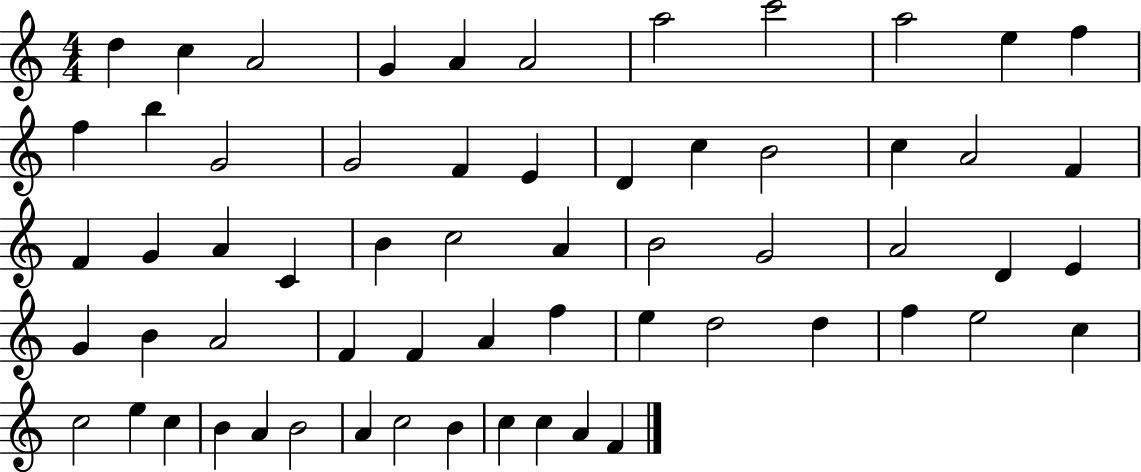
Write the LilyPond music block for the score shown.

{
  \clef treble
  \numericTimeSignature
  \time 4/4
  \key c \major
  d''4 c''4 a'2 | g'4 a'4 a'2 | a''2 c'''2 | a''2 e''4 f''4 | \break f''4 b''4 g'2 | g'2 f'4 e'4 | d'4 c''4 b'2 | c''4 a'2 f'4 | \break f'4 g'4 a'4 c'4 | b'4 c''2 a'4 | b'2 g'2 | a'2 d'4 e'4 | \break g'4 b'4 a'2 | f'4 f'4 a'4 f''4 | e''4 d''2 d''4 | f''4 e''2 c''4 | \break c''2 e''4 c''4 | b'4 a'4 b'2 | a'4 c''2 b'4 | c''4 c''4 a'4 f'4 | \break \bar "|."
}